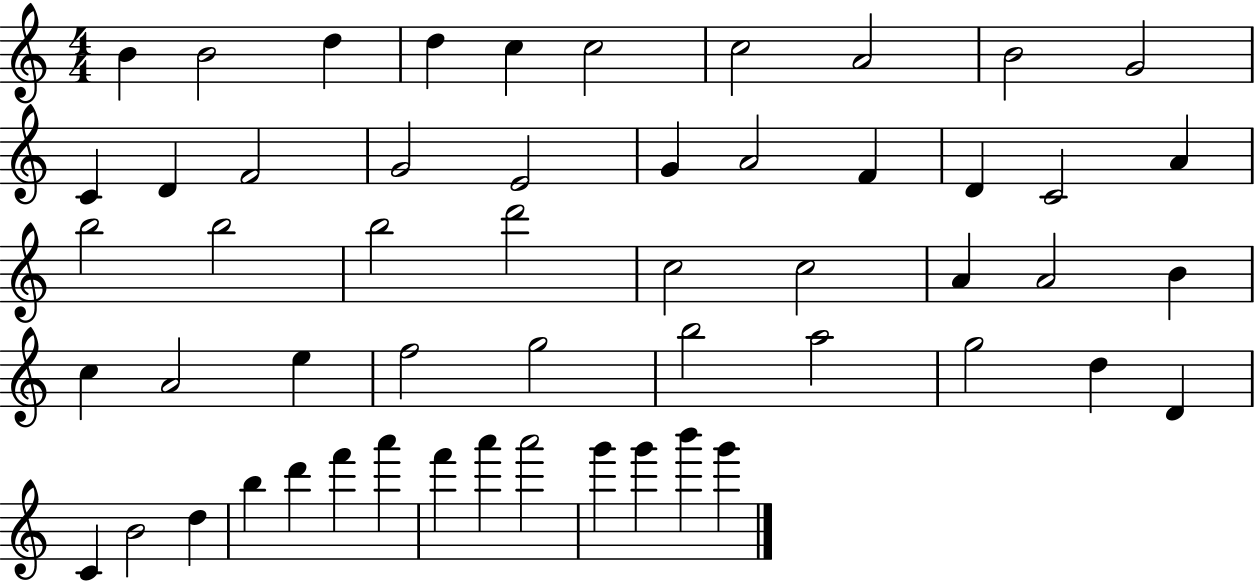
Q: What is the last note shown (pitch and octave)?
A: G6